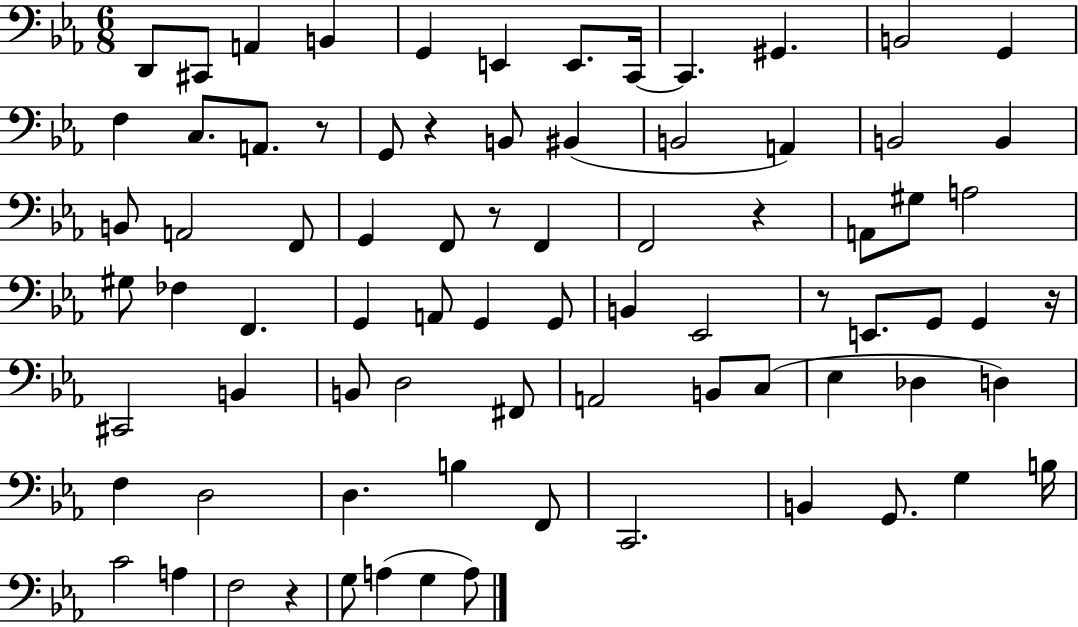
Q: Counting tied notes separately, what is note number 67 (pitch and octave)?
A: A3